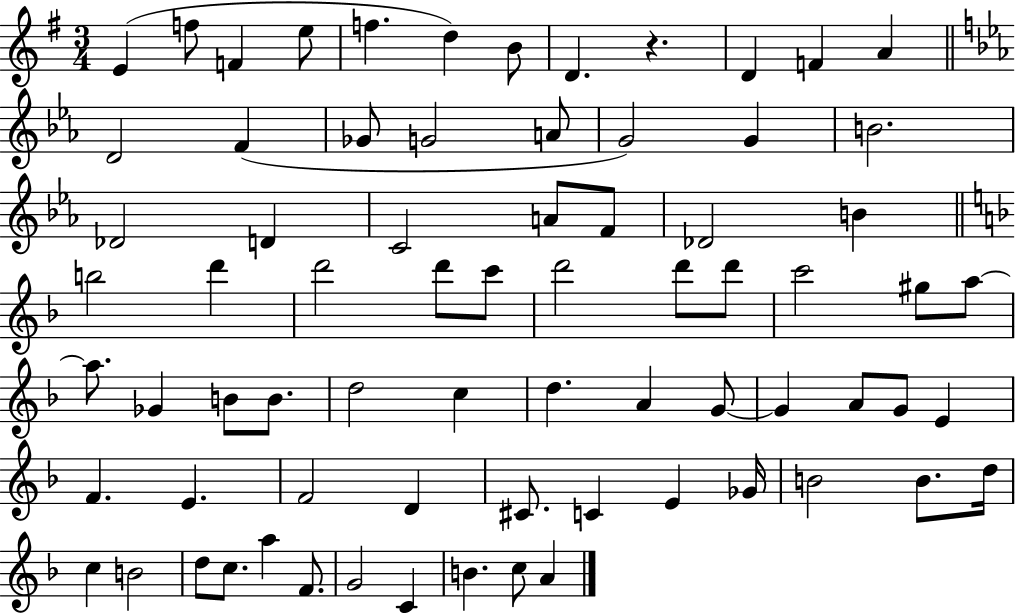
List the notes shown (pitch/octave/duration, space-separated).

E4/q F5/e F4/q E5/e F5/q. D5/q B4/e D4/q. R/q. D4/q F4/q A4/q D4/h F4/q Gb4/e G4/h A4/e G4/h G4/q B4/h. Db4/h D4/q C4/h A4/e F4/e Db4/h B4/q B5/h D6/q D6/h D6/e C6/e D6/h D6/e D6/e C6/h G#5/e A5/e A5/e. Gb4/q B4/e B4/e. D5/h C5/q D5/q. A4/q G4/e G4/q A4/e G4/e E4/q F4/q. E4/q. F4/h D4/q C#4/e. C4/q E4/q Gb4/s B4/h B4/e. D5/s C5/q B4/h D5/e C5/e. A5/q F4/e. G4/h C4/q B4/q. C5/e A4/q